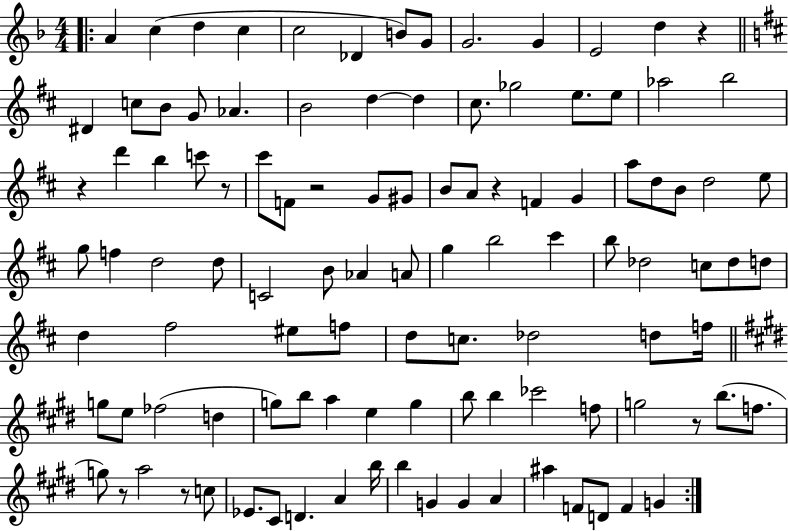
A4/q C5/q D5/q C5/q C5/h Db4/q B4/e G4/e G4/h. G4/q E4/h D5/q R/q D#4/q C5/e B4/e G4/e Ab4/q. B4/h D5/q D5/q C#5/e. Gb5/h E5/e. E5/e Ab5/h B5/h R/q D6/q B5/q C6/e R/e C#6/e F4/e R/h G4/e G#4/e B4/e A4/e R/q F4/q G4/q A5/e D5/e B4/e D5/h E5/e G5/e F5/q D5/h D5/e C4/h B4/e Ab4/q A4/e G5/q B5/h C#6/q B5/e Db5/h C5/e Db5/e D5/e D5/q F#5/h E#5/e F5/e D5/e C5/e. Db5/h D5/e F5/s G5/e E5/e Fb5/h D5/q G5/e B5/e A5/q E5/q G5/q B5/e B5/q Cb6/h F5/e G5/h R/e B5/e. F5/e. G5/e R/e A5/h R/e C5/e Eb4/e. C#4/e D4/q. A4/q B5/s B5/q G4/q G4/q A4/q A#5/q F4/e D4/e F4/q G4/q